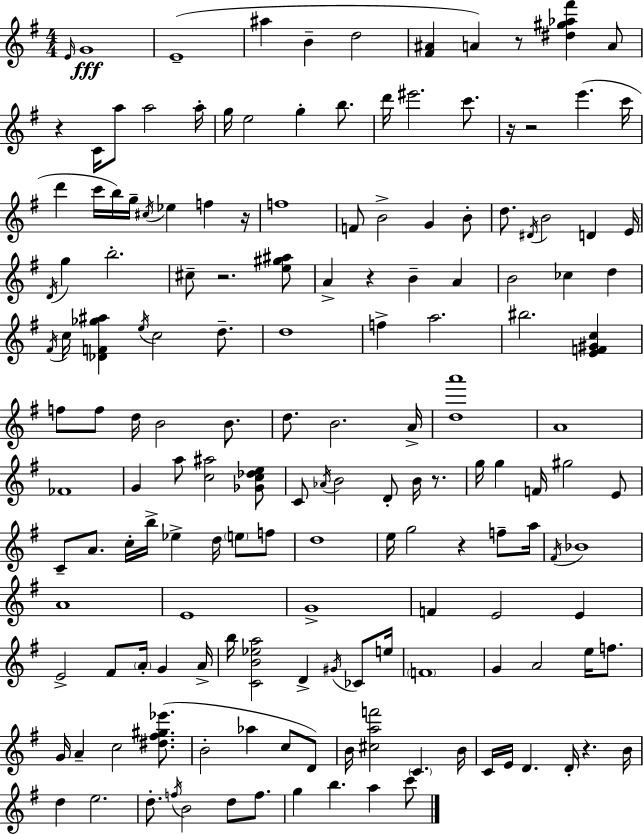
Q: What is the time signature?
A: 4/4